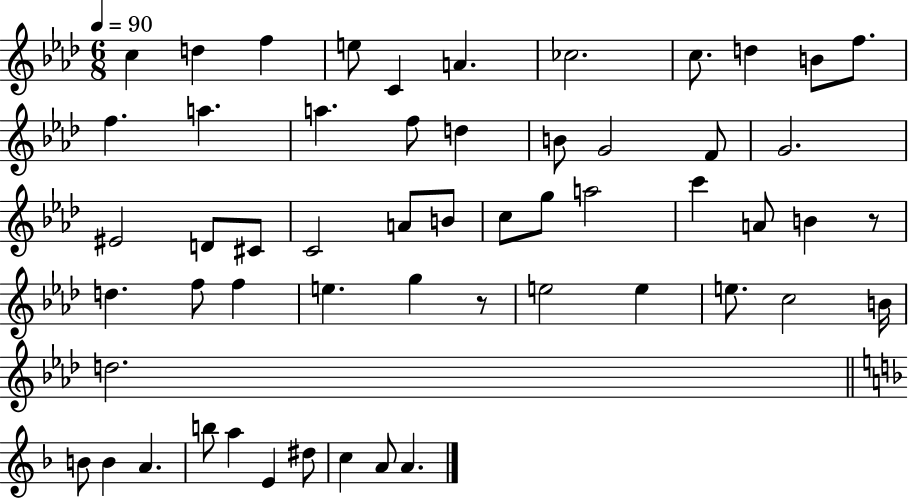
{
  \clef treble
  \numericTimeSignature
  \time 6/8
  \key aes \major
  \tempo 4 = 90
  c''4 d''4 f''4 | e''8 c'4 a'4. | ces''2. | c''8. d''4 b'8 f''8. | \break f''4. a''4. | a''4. f''8 d''4 | b'8 g'2 f'8 | g'2. | \break eis'2 d'8 cis'8 | c'2 a'8 b'8 | c''8 g''8 a''2 | c'''4 a'8 b'4 r8 | \break d''4. f''8 f''4 | e''4. g''4 r8 | e''2 e''4 | e''8. c''2 b'16 | \break d''2. | \bar "||" \break \key d \minor b'8 b'4 a'4. | b''8 a''4 e'4 dis''8 | c''4 a'8 a'4. | \bar "|."
}